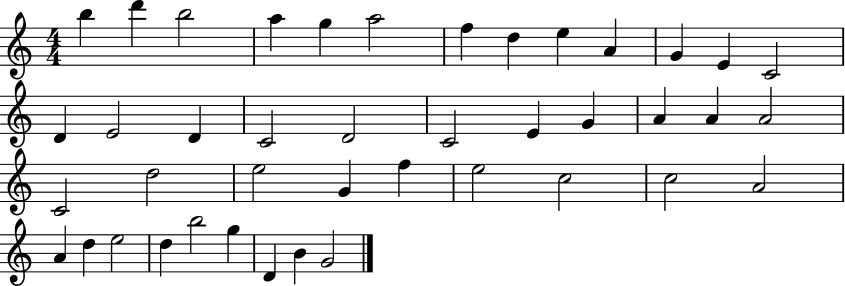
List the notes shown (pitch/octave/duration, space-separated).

B5/q D6/q B5/h A5/q G5/q A5/h F5/q D5/q E5/q A4/q G4/q E4/q C4/h D4/q E4/h D4/q C4/h D4/h C4/h E4/q G4/q A4/q A4/q A4/h C4/h D5/h E5/h G4/q F5/q E5/h C5/h C5/h A4/h A4/q D5/q E5/h D5/q B5/h G5/q D4/q B4/q G4/h